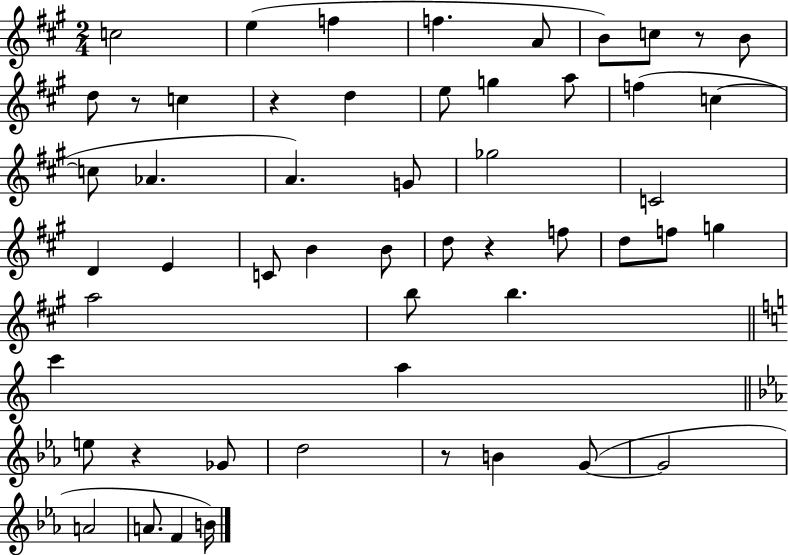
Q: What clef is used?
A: treble